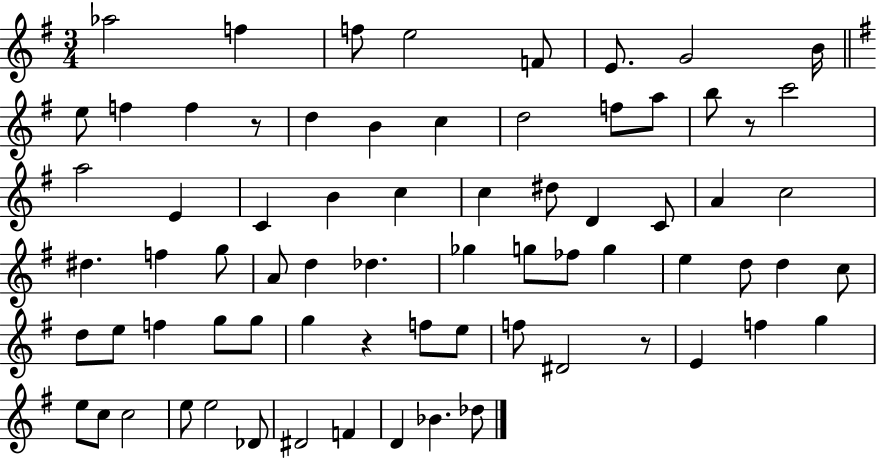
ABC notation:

X:1
T:
M:3/4
L:1/8
K:G
_a4 =f2 | =f e4 =F | E3/2 G4 B/2 ||
K:G
e =f2 =f2 z | d2 B2 c2 | d4 =f a | b z c'4 |
a4 E2 | C2 B2 c2 | c2 ^d =D2 C | A2 c4 |
^d3 =f2 g | A d2 _d3 | _g2 =g _f =g2 | e2 d d2 c |
d e =f2 g g | g2 z2 =f e | =f ^D4 z | E2 =f2 g2 |
e c c4 | e e4 _D | ^D4 =F2 | D2 _B3 _d |]